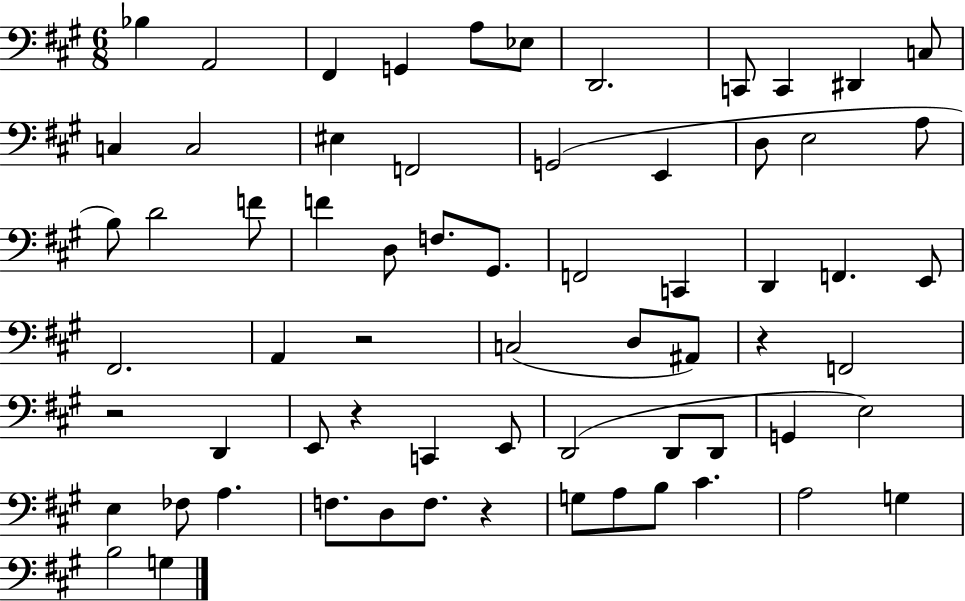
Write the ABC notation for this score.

X:1
T:
M:6/8
L:1/8
K:A clef=bass
_B,2 A,,4 | F,,2 =G,,2 A, _E, | D,,6 | =C,, =C,,2 ^D,,2 =C, |
=C,2 =C,4 | ^E,2 =F,,4 | (=G,,4 E,,2 | D, E,4 A, |
B,) D4 =F | =F2 D, =F,3/2 G,,3/2 | =F,,4 =C,,2 | D,,2 =F,,3 E,, |
F,,6 | A,,2 z4 | (=C,4 D, ^A,,) | z2 =F,,4 |
z4 D,,2 | E,, z2 =C,,2 E,, | (D,,4 D,, D,, | =G,,2 E,4) |
E,2 _F, A,3 | =F,3/2 D, =F,3/2 z2 | =G, A, B, C3 | A,4 =G,2 |
B,4 =G,2 |]